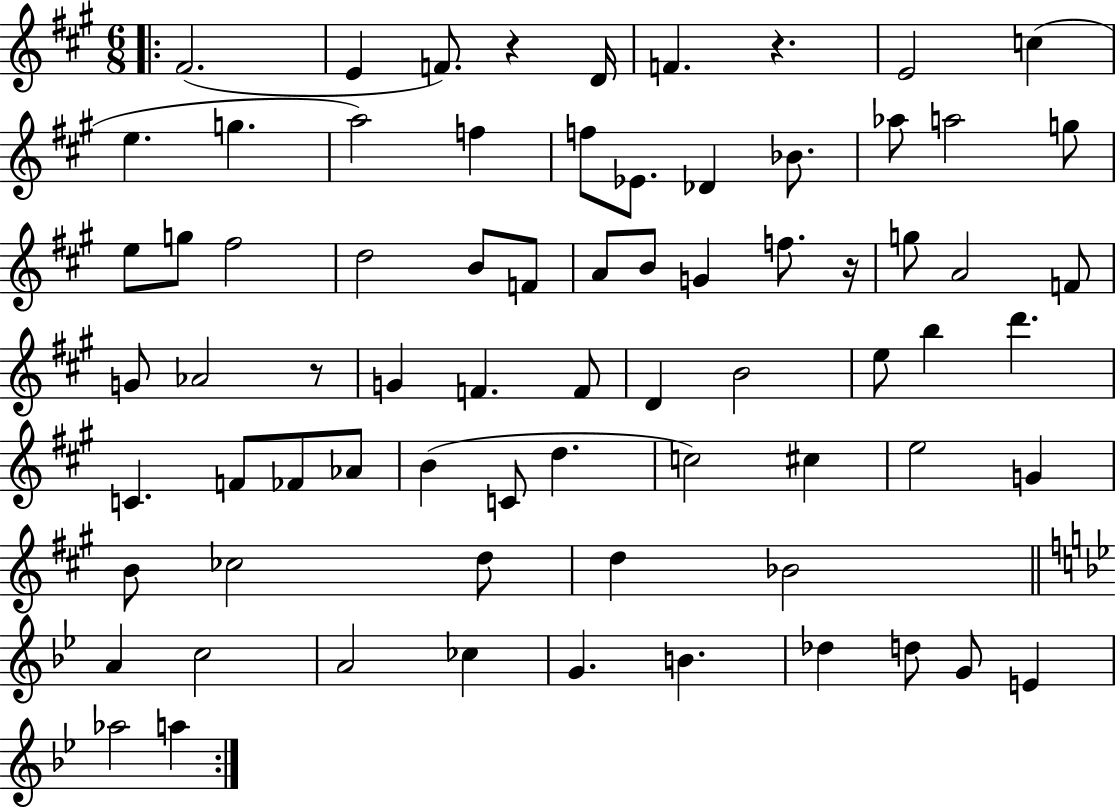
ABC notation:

X:1
T:
M:6/8
L:1/8
K:A
|: (F6 | E2 =F3/2) z2 D/2 | =F3 z3 | E4 (=c2 |
e3 =g3 | a4) =f2 | =f _E3/2 _D2 _B3/2 | _a =a4 =g |
e =g f4 | d4 B =F | A B =G2 =f3/2 z/2 | =g A4 =F |
=G _A4 z | =G2 =F3 =F | D2 B4 | e b2 d'3 |
=C3 =F _F _A | (B2 =C d3 | =c4) ^c2 | e4 =G2 |
B _c4 d | d2 _B4 ||
K:Bb
A2 c4 | A4 _c2 | G3 =B3 | _d2 =d G =E2 |
_a4 =a2 :|